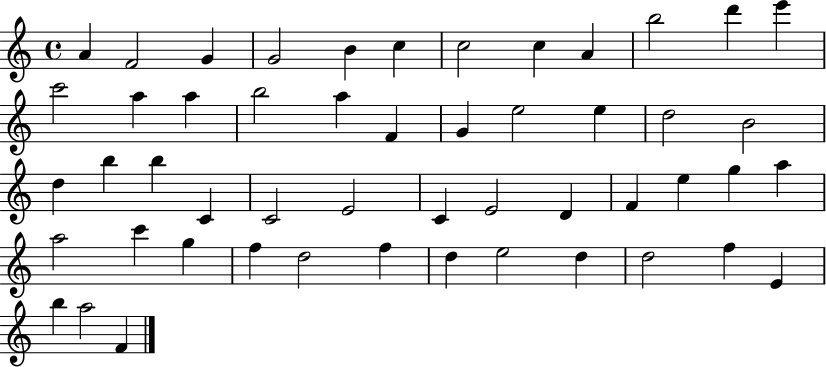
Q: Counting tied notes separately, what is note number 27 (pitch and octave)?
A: C4